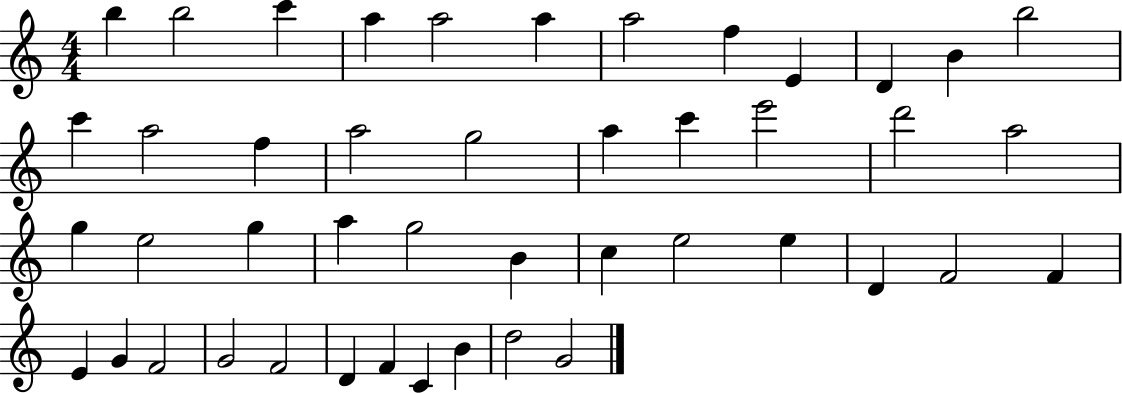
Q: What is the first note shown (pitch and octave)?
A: B5